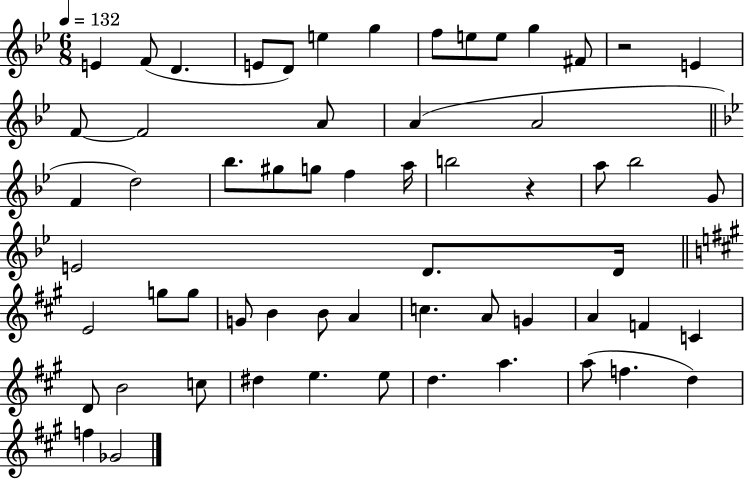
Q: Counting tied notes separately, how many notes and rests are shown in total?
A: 60